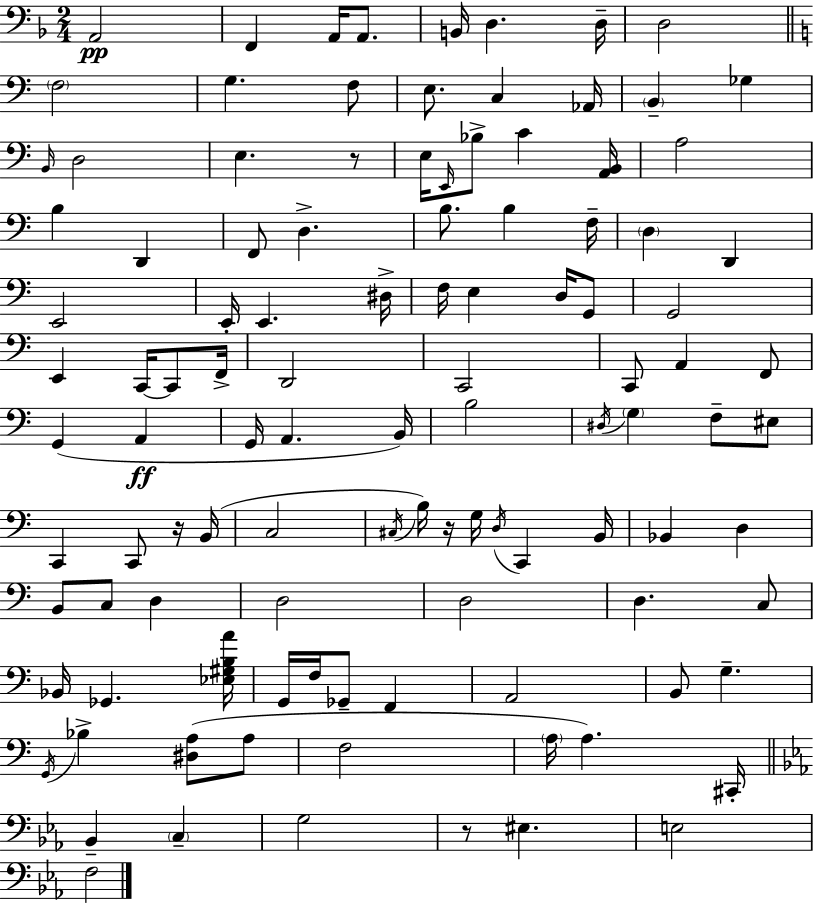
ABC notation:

X:1
T:
M:2/4
L:1/8
K:Dm clef=bass
!pp!A,,4 | F,,2 A,,/2 A,,3/2 | =B,,/2 D,3 !tenuto!D,/2 | D,4 ||
K:Am clef=bass
F,4 | G,3 F, | E,3/2 C,2 _A,,/2 | !tenuto!B,,2 _G,2 |
{B,,/2} D,4 | E,3 z | E,/2 {E,,/2} !accent!_B, C2 [A,,=B,,]/2 | A,4 |
B,2 D,,2 | F,, !accent!D,3 | B,3/2 B,2 !tenuto!F,/2 | D,2 D,,2 |
E,,4 | .E,,/2 E,,3 !accent!^D,/2 | F,/2 E,2 D,/2 G,, | G,,4 |
E,,2 C,,/2- C,, !accent!F,,/2 | D,,4 | C,,4 | C,, A,,2 F,, |
(G,,2 !ff!A,,2 | G,,/2 A,,3 B,,/2) | B,4 | {/^D,/2} G,2 !tenuto!F, ^E, |
C,,2 C,, z/2 (B,,/2 | C,4 | {/^C,/2} B,/2) z/2 G,/2 {/D,/2} =C,,2 B,,/2 | _B,,2 D,2 |
B,, C, D,2 | D,4 | D,4 | D,3 C, |
_B,,/2 _G,,3 [_E,^G,=B,A]/2 | G,,/2 F,/2 !tenuto!_G,, F,,2 | A,,4 | B,, !tenuto!G,3 |
{/G,,/2} !accent!_B,2 ([^D,A,] A, | F,4 | A,/2 A,3) .^C,,/2 ||
K:Eb clef=bass
!tenuto!B,,2 !tenuto!C,2 | G,4 | z ^E,3 | =E,4 |
F,4 |]